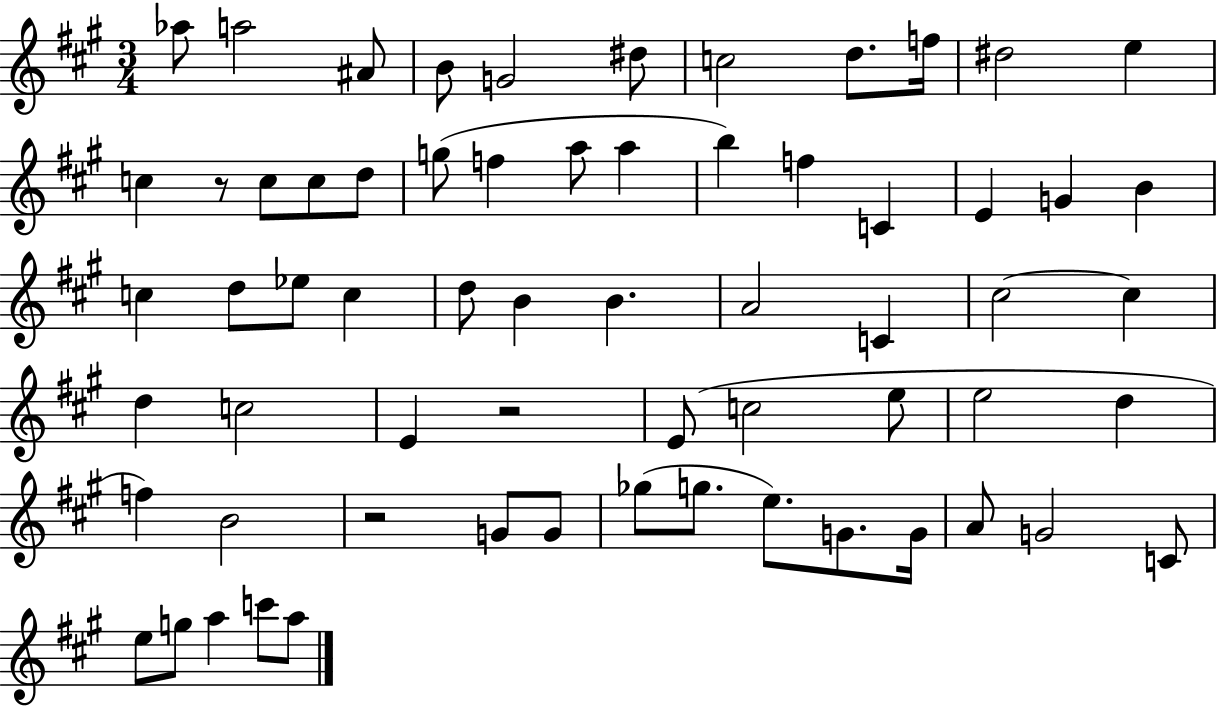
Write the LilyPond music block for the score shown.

{
  \clef treble
  \numericTimeSignature
  \time 3/4
  \key a \major
  aes''8 a''2 ais'8 | b'8 g'2 dis''8 | c''2 d''8. f''16 | dis''2 e''4 | \break c''4 r8 c''8 c''8 d''8 | g''8( f''4 a''8 a''4 | b''4) f''4 c'4 | e'4 g'4 b'4 | \break c''4 d''8 ees''8 c''4 | d''8 b'4 b'4. | a'2 c'4 | cis''2~ cis''4 | \break d''4 c''2 | e'4 r2 | e'8( c''2 e''8 | e''2 d''4 | \break f''4) b'2 | r2 g'8 g'8 | ges''8( g''8. e''8.) g'8. g'16 | a'8 g'2 c'8 | \break e''8 g''8 a''4 c'''8 a''8 | \bar "|."
}